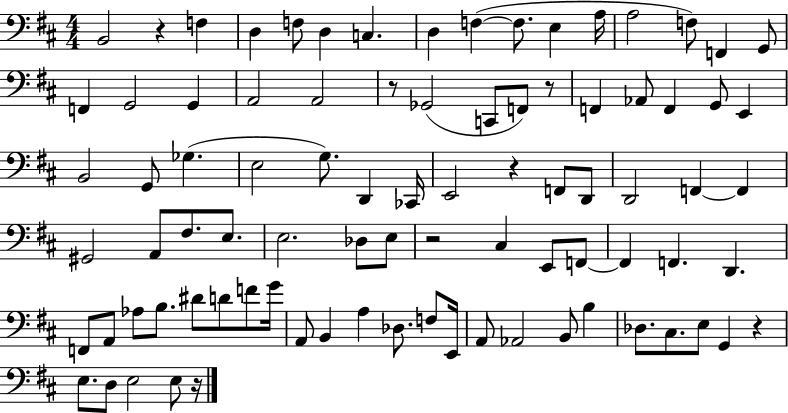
{
  \clef bass
  \numericTimeSignature
  \time 4/4
  \key d \major
  b,2 r4 f4 | d4 f8 d4 c4. | d4 f4~( f8. e4 a16 | a2 f8) f,4 g,8 | \break f,4 g,2 g,4 | a,2 a,2 | r8 ges,2( c,8 f,8) r8 | f,4 aes,8 f,4 g,8 e,4 | \break b,2 g,8 ges4.( | e2 g8.) d,4 ces,16 | e,2 r4 f,8 d,8 | d,2 f,4~ f,4 | \break gis,2 a,8 fis8. e8. | e2. des8 e8 | r2 cis4 e,8 f,8~ | f,4 f,4. d,4. | \break f,8 a,8 aes8 b8. dis'8 d'8 f'8 g'16 | a,8 b,4 a4 des8. f8 e,16 | a,8 aes,2 b,8 b4 | des8. cis8. e8 g,4 r4 | \break e8. d8 e2 e8 r16 | \bar "|."
}